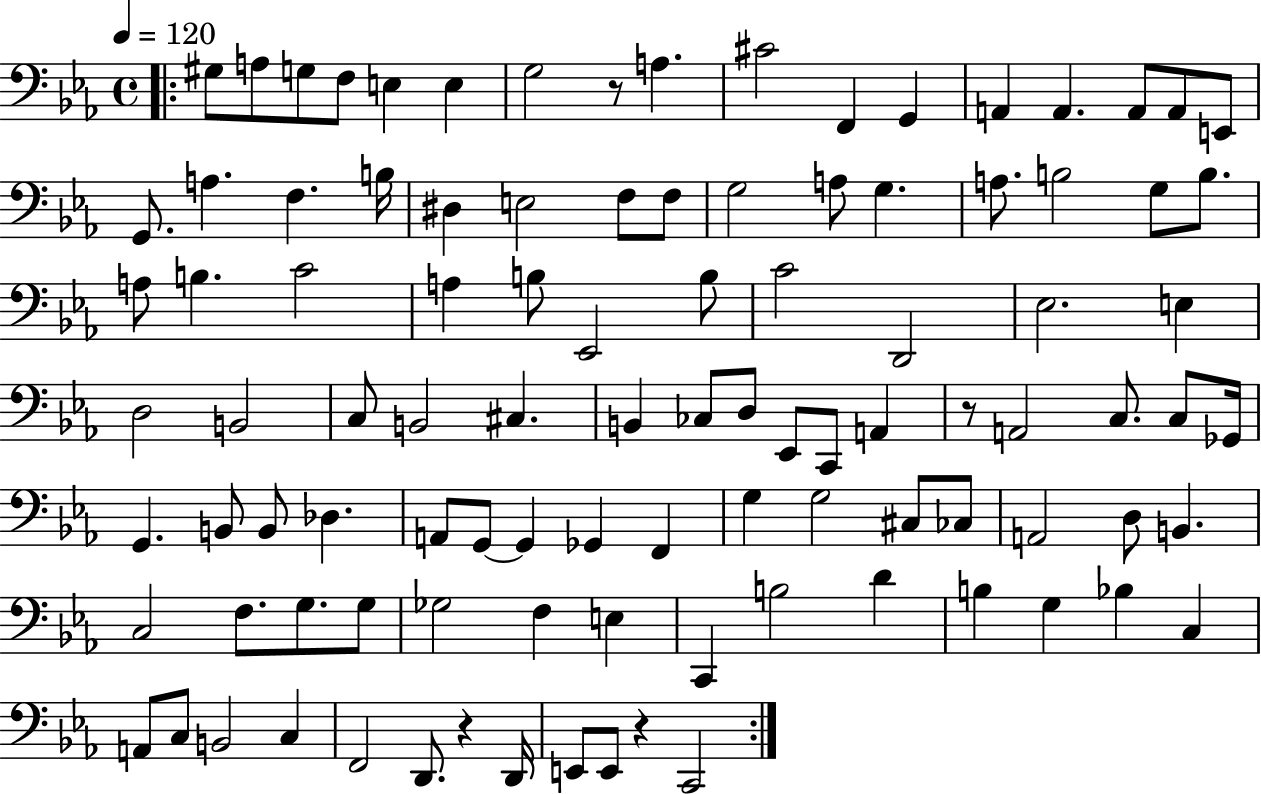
X:1
T:
M:C
L:1/8
Q:1/4=120
K:Eb clef=bass
|: ^G, =A, =G, F, =E,2 =E,2 | G,4 z =A,3 | ^C4 F,,2 G,,2 | =A,,2 =A,,3 =A,, =A,, =E,, |
G,,3/2 =A,3 F,3 =B,/2 | ^D,2 =E,4 F, F, | G,4 =A, G,3 | =A,3/2 =B,4 G, =B,3/2 |
=A, =B,3 C4 | =A,2 =B, E,,4 =B, | C4 D,,4 | E,6 =E,2 |
D,4 =B,,4 | C, =B,,4 ^C,3 | =B,,2 _C, D, E,, =C,, =A,,2 | z =A,,4 C,3/2 C, _G,,/2 |
G,,3 =B,, =B,, _D,3 | =A,, G,,- G,,2 _G,,2 F,,2 | G,2 G,4 ^C, _C, | =A,,4 D, =B,,3 |
C,4 F,3/2 G,3/2 G, | _G,4 F,2 =E,2 | C,,2 =B,4 D2 | =B,2 G,2 _B,2 C,2 |
=A,, C, =B,,4 C,2 | F,,4 D,,3/2 z2 D,,/2 | =E,, =E,, z2 C,,4 :|